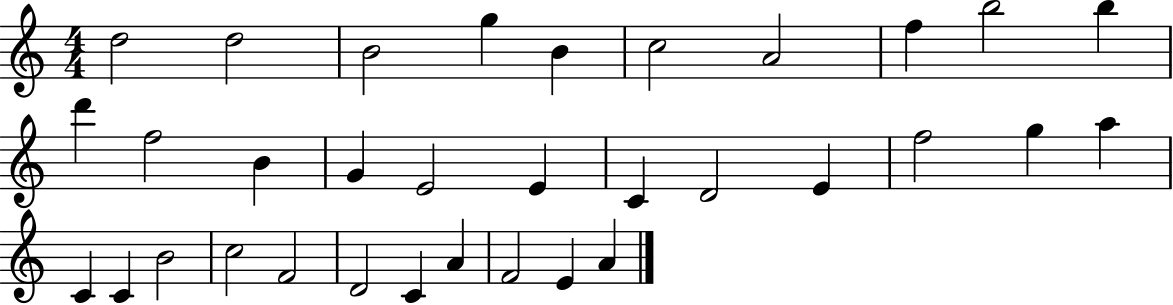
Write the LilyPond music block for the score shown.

{
  \clef treble
  \numericTimeSignature
  \time 4/4
  \key c \major
  d''2 d''2 | b'2 g''4 b'4 | c''2 a'2 | f''4 b''2 b''4 | \break d'''4 f''2 b'4 | g'4 e'2 e'4 | c'4 d'2 e'4 | f''2 g''4 a''4 | \break c'4 c'4 b'2 | c''2 f'2 | d'2 c'4 a'4 | f'2 e'4 a'4 | \break \bar "|."
}